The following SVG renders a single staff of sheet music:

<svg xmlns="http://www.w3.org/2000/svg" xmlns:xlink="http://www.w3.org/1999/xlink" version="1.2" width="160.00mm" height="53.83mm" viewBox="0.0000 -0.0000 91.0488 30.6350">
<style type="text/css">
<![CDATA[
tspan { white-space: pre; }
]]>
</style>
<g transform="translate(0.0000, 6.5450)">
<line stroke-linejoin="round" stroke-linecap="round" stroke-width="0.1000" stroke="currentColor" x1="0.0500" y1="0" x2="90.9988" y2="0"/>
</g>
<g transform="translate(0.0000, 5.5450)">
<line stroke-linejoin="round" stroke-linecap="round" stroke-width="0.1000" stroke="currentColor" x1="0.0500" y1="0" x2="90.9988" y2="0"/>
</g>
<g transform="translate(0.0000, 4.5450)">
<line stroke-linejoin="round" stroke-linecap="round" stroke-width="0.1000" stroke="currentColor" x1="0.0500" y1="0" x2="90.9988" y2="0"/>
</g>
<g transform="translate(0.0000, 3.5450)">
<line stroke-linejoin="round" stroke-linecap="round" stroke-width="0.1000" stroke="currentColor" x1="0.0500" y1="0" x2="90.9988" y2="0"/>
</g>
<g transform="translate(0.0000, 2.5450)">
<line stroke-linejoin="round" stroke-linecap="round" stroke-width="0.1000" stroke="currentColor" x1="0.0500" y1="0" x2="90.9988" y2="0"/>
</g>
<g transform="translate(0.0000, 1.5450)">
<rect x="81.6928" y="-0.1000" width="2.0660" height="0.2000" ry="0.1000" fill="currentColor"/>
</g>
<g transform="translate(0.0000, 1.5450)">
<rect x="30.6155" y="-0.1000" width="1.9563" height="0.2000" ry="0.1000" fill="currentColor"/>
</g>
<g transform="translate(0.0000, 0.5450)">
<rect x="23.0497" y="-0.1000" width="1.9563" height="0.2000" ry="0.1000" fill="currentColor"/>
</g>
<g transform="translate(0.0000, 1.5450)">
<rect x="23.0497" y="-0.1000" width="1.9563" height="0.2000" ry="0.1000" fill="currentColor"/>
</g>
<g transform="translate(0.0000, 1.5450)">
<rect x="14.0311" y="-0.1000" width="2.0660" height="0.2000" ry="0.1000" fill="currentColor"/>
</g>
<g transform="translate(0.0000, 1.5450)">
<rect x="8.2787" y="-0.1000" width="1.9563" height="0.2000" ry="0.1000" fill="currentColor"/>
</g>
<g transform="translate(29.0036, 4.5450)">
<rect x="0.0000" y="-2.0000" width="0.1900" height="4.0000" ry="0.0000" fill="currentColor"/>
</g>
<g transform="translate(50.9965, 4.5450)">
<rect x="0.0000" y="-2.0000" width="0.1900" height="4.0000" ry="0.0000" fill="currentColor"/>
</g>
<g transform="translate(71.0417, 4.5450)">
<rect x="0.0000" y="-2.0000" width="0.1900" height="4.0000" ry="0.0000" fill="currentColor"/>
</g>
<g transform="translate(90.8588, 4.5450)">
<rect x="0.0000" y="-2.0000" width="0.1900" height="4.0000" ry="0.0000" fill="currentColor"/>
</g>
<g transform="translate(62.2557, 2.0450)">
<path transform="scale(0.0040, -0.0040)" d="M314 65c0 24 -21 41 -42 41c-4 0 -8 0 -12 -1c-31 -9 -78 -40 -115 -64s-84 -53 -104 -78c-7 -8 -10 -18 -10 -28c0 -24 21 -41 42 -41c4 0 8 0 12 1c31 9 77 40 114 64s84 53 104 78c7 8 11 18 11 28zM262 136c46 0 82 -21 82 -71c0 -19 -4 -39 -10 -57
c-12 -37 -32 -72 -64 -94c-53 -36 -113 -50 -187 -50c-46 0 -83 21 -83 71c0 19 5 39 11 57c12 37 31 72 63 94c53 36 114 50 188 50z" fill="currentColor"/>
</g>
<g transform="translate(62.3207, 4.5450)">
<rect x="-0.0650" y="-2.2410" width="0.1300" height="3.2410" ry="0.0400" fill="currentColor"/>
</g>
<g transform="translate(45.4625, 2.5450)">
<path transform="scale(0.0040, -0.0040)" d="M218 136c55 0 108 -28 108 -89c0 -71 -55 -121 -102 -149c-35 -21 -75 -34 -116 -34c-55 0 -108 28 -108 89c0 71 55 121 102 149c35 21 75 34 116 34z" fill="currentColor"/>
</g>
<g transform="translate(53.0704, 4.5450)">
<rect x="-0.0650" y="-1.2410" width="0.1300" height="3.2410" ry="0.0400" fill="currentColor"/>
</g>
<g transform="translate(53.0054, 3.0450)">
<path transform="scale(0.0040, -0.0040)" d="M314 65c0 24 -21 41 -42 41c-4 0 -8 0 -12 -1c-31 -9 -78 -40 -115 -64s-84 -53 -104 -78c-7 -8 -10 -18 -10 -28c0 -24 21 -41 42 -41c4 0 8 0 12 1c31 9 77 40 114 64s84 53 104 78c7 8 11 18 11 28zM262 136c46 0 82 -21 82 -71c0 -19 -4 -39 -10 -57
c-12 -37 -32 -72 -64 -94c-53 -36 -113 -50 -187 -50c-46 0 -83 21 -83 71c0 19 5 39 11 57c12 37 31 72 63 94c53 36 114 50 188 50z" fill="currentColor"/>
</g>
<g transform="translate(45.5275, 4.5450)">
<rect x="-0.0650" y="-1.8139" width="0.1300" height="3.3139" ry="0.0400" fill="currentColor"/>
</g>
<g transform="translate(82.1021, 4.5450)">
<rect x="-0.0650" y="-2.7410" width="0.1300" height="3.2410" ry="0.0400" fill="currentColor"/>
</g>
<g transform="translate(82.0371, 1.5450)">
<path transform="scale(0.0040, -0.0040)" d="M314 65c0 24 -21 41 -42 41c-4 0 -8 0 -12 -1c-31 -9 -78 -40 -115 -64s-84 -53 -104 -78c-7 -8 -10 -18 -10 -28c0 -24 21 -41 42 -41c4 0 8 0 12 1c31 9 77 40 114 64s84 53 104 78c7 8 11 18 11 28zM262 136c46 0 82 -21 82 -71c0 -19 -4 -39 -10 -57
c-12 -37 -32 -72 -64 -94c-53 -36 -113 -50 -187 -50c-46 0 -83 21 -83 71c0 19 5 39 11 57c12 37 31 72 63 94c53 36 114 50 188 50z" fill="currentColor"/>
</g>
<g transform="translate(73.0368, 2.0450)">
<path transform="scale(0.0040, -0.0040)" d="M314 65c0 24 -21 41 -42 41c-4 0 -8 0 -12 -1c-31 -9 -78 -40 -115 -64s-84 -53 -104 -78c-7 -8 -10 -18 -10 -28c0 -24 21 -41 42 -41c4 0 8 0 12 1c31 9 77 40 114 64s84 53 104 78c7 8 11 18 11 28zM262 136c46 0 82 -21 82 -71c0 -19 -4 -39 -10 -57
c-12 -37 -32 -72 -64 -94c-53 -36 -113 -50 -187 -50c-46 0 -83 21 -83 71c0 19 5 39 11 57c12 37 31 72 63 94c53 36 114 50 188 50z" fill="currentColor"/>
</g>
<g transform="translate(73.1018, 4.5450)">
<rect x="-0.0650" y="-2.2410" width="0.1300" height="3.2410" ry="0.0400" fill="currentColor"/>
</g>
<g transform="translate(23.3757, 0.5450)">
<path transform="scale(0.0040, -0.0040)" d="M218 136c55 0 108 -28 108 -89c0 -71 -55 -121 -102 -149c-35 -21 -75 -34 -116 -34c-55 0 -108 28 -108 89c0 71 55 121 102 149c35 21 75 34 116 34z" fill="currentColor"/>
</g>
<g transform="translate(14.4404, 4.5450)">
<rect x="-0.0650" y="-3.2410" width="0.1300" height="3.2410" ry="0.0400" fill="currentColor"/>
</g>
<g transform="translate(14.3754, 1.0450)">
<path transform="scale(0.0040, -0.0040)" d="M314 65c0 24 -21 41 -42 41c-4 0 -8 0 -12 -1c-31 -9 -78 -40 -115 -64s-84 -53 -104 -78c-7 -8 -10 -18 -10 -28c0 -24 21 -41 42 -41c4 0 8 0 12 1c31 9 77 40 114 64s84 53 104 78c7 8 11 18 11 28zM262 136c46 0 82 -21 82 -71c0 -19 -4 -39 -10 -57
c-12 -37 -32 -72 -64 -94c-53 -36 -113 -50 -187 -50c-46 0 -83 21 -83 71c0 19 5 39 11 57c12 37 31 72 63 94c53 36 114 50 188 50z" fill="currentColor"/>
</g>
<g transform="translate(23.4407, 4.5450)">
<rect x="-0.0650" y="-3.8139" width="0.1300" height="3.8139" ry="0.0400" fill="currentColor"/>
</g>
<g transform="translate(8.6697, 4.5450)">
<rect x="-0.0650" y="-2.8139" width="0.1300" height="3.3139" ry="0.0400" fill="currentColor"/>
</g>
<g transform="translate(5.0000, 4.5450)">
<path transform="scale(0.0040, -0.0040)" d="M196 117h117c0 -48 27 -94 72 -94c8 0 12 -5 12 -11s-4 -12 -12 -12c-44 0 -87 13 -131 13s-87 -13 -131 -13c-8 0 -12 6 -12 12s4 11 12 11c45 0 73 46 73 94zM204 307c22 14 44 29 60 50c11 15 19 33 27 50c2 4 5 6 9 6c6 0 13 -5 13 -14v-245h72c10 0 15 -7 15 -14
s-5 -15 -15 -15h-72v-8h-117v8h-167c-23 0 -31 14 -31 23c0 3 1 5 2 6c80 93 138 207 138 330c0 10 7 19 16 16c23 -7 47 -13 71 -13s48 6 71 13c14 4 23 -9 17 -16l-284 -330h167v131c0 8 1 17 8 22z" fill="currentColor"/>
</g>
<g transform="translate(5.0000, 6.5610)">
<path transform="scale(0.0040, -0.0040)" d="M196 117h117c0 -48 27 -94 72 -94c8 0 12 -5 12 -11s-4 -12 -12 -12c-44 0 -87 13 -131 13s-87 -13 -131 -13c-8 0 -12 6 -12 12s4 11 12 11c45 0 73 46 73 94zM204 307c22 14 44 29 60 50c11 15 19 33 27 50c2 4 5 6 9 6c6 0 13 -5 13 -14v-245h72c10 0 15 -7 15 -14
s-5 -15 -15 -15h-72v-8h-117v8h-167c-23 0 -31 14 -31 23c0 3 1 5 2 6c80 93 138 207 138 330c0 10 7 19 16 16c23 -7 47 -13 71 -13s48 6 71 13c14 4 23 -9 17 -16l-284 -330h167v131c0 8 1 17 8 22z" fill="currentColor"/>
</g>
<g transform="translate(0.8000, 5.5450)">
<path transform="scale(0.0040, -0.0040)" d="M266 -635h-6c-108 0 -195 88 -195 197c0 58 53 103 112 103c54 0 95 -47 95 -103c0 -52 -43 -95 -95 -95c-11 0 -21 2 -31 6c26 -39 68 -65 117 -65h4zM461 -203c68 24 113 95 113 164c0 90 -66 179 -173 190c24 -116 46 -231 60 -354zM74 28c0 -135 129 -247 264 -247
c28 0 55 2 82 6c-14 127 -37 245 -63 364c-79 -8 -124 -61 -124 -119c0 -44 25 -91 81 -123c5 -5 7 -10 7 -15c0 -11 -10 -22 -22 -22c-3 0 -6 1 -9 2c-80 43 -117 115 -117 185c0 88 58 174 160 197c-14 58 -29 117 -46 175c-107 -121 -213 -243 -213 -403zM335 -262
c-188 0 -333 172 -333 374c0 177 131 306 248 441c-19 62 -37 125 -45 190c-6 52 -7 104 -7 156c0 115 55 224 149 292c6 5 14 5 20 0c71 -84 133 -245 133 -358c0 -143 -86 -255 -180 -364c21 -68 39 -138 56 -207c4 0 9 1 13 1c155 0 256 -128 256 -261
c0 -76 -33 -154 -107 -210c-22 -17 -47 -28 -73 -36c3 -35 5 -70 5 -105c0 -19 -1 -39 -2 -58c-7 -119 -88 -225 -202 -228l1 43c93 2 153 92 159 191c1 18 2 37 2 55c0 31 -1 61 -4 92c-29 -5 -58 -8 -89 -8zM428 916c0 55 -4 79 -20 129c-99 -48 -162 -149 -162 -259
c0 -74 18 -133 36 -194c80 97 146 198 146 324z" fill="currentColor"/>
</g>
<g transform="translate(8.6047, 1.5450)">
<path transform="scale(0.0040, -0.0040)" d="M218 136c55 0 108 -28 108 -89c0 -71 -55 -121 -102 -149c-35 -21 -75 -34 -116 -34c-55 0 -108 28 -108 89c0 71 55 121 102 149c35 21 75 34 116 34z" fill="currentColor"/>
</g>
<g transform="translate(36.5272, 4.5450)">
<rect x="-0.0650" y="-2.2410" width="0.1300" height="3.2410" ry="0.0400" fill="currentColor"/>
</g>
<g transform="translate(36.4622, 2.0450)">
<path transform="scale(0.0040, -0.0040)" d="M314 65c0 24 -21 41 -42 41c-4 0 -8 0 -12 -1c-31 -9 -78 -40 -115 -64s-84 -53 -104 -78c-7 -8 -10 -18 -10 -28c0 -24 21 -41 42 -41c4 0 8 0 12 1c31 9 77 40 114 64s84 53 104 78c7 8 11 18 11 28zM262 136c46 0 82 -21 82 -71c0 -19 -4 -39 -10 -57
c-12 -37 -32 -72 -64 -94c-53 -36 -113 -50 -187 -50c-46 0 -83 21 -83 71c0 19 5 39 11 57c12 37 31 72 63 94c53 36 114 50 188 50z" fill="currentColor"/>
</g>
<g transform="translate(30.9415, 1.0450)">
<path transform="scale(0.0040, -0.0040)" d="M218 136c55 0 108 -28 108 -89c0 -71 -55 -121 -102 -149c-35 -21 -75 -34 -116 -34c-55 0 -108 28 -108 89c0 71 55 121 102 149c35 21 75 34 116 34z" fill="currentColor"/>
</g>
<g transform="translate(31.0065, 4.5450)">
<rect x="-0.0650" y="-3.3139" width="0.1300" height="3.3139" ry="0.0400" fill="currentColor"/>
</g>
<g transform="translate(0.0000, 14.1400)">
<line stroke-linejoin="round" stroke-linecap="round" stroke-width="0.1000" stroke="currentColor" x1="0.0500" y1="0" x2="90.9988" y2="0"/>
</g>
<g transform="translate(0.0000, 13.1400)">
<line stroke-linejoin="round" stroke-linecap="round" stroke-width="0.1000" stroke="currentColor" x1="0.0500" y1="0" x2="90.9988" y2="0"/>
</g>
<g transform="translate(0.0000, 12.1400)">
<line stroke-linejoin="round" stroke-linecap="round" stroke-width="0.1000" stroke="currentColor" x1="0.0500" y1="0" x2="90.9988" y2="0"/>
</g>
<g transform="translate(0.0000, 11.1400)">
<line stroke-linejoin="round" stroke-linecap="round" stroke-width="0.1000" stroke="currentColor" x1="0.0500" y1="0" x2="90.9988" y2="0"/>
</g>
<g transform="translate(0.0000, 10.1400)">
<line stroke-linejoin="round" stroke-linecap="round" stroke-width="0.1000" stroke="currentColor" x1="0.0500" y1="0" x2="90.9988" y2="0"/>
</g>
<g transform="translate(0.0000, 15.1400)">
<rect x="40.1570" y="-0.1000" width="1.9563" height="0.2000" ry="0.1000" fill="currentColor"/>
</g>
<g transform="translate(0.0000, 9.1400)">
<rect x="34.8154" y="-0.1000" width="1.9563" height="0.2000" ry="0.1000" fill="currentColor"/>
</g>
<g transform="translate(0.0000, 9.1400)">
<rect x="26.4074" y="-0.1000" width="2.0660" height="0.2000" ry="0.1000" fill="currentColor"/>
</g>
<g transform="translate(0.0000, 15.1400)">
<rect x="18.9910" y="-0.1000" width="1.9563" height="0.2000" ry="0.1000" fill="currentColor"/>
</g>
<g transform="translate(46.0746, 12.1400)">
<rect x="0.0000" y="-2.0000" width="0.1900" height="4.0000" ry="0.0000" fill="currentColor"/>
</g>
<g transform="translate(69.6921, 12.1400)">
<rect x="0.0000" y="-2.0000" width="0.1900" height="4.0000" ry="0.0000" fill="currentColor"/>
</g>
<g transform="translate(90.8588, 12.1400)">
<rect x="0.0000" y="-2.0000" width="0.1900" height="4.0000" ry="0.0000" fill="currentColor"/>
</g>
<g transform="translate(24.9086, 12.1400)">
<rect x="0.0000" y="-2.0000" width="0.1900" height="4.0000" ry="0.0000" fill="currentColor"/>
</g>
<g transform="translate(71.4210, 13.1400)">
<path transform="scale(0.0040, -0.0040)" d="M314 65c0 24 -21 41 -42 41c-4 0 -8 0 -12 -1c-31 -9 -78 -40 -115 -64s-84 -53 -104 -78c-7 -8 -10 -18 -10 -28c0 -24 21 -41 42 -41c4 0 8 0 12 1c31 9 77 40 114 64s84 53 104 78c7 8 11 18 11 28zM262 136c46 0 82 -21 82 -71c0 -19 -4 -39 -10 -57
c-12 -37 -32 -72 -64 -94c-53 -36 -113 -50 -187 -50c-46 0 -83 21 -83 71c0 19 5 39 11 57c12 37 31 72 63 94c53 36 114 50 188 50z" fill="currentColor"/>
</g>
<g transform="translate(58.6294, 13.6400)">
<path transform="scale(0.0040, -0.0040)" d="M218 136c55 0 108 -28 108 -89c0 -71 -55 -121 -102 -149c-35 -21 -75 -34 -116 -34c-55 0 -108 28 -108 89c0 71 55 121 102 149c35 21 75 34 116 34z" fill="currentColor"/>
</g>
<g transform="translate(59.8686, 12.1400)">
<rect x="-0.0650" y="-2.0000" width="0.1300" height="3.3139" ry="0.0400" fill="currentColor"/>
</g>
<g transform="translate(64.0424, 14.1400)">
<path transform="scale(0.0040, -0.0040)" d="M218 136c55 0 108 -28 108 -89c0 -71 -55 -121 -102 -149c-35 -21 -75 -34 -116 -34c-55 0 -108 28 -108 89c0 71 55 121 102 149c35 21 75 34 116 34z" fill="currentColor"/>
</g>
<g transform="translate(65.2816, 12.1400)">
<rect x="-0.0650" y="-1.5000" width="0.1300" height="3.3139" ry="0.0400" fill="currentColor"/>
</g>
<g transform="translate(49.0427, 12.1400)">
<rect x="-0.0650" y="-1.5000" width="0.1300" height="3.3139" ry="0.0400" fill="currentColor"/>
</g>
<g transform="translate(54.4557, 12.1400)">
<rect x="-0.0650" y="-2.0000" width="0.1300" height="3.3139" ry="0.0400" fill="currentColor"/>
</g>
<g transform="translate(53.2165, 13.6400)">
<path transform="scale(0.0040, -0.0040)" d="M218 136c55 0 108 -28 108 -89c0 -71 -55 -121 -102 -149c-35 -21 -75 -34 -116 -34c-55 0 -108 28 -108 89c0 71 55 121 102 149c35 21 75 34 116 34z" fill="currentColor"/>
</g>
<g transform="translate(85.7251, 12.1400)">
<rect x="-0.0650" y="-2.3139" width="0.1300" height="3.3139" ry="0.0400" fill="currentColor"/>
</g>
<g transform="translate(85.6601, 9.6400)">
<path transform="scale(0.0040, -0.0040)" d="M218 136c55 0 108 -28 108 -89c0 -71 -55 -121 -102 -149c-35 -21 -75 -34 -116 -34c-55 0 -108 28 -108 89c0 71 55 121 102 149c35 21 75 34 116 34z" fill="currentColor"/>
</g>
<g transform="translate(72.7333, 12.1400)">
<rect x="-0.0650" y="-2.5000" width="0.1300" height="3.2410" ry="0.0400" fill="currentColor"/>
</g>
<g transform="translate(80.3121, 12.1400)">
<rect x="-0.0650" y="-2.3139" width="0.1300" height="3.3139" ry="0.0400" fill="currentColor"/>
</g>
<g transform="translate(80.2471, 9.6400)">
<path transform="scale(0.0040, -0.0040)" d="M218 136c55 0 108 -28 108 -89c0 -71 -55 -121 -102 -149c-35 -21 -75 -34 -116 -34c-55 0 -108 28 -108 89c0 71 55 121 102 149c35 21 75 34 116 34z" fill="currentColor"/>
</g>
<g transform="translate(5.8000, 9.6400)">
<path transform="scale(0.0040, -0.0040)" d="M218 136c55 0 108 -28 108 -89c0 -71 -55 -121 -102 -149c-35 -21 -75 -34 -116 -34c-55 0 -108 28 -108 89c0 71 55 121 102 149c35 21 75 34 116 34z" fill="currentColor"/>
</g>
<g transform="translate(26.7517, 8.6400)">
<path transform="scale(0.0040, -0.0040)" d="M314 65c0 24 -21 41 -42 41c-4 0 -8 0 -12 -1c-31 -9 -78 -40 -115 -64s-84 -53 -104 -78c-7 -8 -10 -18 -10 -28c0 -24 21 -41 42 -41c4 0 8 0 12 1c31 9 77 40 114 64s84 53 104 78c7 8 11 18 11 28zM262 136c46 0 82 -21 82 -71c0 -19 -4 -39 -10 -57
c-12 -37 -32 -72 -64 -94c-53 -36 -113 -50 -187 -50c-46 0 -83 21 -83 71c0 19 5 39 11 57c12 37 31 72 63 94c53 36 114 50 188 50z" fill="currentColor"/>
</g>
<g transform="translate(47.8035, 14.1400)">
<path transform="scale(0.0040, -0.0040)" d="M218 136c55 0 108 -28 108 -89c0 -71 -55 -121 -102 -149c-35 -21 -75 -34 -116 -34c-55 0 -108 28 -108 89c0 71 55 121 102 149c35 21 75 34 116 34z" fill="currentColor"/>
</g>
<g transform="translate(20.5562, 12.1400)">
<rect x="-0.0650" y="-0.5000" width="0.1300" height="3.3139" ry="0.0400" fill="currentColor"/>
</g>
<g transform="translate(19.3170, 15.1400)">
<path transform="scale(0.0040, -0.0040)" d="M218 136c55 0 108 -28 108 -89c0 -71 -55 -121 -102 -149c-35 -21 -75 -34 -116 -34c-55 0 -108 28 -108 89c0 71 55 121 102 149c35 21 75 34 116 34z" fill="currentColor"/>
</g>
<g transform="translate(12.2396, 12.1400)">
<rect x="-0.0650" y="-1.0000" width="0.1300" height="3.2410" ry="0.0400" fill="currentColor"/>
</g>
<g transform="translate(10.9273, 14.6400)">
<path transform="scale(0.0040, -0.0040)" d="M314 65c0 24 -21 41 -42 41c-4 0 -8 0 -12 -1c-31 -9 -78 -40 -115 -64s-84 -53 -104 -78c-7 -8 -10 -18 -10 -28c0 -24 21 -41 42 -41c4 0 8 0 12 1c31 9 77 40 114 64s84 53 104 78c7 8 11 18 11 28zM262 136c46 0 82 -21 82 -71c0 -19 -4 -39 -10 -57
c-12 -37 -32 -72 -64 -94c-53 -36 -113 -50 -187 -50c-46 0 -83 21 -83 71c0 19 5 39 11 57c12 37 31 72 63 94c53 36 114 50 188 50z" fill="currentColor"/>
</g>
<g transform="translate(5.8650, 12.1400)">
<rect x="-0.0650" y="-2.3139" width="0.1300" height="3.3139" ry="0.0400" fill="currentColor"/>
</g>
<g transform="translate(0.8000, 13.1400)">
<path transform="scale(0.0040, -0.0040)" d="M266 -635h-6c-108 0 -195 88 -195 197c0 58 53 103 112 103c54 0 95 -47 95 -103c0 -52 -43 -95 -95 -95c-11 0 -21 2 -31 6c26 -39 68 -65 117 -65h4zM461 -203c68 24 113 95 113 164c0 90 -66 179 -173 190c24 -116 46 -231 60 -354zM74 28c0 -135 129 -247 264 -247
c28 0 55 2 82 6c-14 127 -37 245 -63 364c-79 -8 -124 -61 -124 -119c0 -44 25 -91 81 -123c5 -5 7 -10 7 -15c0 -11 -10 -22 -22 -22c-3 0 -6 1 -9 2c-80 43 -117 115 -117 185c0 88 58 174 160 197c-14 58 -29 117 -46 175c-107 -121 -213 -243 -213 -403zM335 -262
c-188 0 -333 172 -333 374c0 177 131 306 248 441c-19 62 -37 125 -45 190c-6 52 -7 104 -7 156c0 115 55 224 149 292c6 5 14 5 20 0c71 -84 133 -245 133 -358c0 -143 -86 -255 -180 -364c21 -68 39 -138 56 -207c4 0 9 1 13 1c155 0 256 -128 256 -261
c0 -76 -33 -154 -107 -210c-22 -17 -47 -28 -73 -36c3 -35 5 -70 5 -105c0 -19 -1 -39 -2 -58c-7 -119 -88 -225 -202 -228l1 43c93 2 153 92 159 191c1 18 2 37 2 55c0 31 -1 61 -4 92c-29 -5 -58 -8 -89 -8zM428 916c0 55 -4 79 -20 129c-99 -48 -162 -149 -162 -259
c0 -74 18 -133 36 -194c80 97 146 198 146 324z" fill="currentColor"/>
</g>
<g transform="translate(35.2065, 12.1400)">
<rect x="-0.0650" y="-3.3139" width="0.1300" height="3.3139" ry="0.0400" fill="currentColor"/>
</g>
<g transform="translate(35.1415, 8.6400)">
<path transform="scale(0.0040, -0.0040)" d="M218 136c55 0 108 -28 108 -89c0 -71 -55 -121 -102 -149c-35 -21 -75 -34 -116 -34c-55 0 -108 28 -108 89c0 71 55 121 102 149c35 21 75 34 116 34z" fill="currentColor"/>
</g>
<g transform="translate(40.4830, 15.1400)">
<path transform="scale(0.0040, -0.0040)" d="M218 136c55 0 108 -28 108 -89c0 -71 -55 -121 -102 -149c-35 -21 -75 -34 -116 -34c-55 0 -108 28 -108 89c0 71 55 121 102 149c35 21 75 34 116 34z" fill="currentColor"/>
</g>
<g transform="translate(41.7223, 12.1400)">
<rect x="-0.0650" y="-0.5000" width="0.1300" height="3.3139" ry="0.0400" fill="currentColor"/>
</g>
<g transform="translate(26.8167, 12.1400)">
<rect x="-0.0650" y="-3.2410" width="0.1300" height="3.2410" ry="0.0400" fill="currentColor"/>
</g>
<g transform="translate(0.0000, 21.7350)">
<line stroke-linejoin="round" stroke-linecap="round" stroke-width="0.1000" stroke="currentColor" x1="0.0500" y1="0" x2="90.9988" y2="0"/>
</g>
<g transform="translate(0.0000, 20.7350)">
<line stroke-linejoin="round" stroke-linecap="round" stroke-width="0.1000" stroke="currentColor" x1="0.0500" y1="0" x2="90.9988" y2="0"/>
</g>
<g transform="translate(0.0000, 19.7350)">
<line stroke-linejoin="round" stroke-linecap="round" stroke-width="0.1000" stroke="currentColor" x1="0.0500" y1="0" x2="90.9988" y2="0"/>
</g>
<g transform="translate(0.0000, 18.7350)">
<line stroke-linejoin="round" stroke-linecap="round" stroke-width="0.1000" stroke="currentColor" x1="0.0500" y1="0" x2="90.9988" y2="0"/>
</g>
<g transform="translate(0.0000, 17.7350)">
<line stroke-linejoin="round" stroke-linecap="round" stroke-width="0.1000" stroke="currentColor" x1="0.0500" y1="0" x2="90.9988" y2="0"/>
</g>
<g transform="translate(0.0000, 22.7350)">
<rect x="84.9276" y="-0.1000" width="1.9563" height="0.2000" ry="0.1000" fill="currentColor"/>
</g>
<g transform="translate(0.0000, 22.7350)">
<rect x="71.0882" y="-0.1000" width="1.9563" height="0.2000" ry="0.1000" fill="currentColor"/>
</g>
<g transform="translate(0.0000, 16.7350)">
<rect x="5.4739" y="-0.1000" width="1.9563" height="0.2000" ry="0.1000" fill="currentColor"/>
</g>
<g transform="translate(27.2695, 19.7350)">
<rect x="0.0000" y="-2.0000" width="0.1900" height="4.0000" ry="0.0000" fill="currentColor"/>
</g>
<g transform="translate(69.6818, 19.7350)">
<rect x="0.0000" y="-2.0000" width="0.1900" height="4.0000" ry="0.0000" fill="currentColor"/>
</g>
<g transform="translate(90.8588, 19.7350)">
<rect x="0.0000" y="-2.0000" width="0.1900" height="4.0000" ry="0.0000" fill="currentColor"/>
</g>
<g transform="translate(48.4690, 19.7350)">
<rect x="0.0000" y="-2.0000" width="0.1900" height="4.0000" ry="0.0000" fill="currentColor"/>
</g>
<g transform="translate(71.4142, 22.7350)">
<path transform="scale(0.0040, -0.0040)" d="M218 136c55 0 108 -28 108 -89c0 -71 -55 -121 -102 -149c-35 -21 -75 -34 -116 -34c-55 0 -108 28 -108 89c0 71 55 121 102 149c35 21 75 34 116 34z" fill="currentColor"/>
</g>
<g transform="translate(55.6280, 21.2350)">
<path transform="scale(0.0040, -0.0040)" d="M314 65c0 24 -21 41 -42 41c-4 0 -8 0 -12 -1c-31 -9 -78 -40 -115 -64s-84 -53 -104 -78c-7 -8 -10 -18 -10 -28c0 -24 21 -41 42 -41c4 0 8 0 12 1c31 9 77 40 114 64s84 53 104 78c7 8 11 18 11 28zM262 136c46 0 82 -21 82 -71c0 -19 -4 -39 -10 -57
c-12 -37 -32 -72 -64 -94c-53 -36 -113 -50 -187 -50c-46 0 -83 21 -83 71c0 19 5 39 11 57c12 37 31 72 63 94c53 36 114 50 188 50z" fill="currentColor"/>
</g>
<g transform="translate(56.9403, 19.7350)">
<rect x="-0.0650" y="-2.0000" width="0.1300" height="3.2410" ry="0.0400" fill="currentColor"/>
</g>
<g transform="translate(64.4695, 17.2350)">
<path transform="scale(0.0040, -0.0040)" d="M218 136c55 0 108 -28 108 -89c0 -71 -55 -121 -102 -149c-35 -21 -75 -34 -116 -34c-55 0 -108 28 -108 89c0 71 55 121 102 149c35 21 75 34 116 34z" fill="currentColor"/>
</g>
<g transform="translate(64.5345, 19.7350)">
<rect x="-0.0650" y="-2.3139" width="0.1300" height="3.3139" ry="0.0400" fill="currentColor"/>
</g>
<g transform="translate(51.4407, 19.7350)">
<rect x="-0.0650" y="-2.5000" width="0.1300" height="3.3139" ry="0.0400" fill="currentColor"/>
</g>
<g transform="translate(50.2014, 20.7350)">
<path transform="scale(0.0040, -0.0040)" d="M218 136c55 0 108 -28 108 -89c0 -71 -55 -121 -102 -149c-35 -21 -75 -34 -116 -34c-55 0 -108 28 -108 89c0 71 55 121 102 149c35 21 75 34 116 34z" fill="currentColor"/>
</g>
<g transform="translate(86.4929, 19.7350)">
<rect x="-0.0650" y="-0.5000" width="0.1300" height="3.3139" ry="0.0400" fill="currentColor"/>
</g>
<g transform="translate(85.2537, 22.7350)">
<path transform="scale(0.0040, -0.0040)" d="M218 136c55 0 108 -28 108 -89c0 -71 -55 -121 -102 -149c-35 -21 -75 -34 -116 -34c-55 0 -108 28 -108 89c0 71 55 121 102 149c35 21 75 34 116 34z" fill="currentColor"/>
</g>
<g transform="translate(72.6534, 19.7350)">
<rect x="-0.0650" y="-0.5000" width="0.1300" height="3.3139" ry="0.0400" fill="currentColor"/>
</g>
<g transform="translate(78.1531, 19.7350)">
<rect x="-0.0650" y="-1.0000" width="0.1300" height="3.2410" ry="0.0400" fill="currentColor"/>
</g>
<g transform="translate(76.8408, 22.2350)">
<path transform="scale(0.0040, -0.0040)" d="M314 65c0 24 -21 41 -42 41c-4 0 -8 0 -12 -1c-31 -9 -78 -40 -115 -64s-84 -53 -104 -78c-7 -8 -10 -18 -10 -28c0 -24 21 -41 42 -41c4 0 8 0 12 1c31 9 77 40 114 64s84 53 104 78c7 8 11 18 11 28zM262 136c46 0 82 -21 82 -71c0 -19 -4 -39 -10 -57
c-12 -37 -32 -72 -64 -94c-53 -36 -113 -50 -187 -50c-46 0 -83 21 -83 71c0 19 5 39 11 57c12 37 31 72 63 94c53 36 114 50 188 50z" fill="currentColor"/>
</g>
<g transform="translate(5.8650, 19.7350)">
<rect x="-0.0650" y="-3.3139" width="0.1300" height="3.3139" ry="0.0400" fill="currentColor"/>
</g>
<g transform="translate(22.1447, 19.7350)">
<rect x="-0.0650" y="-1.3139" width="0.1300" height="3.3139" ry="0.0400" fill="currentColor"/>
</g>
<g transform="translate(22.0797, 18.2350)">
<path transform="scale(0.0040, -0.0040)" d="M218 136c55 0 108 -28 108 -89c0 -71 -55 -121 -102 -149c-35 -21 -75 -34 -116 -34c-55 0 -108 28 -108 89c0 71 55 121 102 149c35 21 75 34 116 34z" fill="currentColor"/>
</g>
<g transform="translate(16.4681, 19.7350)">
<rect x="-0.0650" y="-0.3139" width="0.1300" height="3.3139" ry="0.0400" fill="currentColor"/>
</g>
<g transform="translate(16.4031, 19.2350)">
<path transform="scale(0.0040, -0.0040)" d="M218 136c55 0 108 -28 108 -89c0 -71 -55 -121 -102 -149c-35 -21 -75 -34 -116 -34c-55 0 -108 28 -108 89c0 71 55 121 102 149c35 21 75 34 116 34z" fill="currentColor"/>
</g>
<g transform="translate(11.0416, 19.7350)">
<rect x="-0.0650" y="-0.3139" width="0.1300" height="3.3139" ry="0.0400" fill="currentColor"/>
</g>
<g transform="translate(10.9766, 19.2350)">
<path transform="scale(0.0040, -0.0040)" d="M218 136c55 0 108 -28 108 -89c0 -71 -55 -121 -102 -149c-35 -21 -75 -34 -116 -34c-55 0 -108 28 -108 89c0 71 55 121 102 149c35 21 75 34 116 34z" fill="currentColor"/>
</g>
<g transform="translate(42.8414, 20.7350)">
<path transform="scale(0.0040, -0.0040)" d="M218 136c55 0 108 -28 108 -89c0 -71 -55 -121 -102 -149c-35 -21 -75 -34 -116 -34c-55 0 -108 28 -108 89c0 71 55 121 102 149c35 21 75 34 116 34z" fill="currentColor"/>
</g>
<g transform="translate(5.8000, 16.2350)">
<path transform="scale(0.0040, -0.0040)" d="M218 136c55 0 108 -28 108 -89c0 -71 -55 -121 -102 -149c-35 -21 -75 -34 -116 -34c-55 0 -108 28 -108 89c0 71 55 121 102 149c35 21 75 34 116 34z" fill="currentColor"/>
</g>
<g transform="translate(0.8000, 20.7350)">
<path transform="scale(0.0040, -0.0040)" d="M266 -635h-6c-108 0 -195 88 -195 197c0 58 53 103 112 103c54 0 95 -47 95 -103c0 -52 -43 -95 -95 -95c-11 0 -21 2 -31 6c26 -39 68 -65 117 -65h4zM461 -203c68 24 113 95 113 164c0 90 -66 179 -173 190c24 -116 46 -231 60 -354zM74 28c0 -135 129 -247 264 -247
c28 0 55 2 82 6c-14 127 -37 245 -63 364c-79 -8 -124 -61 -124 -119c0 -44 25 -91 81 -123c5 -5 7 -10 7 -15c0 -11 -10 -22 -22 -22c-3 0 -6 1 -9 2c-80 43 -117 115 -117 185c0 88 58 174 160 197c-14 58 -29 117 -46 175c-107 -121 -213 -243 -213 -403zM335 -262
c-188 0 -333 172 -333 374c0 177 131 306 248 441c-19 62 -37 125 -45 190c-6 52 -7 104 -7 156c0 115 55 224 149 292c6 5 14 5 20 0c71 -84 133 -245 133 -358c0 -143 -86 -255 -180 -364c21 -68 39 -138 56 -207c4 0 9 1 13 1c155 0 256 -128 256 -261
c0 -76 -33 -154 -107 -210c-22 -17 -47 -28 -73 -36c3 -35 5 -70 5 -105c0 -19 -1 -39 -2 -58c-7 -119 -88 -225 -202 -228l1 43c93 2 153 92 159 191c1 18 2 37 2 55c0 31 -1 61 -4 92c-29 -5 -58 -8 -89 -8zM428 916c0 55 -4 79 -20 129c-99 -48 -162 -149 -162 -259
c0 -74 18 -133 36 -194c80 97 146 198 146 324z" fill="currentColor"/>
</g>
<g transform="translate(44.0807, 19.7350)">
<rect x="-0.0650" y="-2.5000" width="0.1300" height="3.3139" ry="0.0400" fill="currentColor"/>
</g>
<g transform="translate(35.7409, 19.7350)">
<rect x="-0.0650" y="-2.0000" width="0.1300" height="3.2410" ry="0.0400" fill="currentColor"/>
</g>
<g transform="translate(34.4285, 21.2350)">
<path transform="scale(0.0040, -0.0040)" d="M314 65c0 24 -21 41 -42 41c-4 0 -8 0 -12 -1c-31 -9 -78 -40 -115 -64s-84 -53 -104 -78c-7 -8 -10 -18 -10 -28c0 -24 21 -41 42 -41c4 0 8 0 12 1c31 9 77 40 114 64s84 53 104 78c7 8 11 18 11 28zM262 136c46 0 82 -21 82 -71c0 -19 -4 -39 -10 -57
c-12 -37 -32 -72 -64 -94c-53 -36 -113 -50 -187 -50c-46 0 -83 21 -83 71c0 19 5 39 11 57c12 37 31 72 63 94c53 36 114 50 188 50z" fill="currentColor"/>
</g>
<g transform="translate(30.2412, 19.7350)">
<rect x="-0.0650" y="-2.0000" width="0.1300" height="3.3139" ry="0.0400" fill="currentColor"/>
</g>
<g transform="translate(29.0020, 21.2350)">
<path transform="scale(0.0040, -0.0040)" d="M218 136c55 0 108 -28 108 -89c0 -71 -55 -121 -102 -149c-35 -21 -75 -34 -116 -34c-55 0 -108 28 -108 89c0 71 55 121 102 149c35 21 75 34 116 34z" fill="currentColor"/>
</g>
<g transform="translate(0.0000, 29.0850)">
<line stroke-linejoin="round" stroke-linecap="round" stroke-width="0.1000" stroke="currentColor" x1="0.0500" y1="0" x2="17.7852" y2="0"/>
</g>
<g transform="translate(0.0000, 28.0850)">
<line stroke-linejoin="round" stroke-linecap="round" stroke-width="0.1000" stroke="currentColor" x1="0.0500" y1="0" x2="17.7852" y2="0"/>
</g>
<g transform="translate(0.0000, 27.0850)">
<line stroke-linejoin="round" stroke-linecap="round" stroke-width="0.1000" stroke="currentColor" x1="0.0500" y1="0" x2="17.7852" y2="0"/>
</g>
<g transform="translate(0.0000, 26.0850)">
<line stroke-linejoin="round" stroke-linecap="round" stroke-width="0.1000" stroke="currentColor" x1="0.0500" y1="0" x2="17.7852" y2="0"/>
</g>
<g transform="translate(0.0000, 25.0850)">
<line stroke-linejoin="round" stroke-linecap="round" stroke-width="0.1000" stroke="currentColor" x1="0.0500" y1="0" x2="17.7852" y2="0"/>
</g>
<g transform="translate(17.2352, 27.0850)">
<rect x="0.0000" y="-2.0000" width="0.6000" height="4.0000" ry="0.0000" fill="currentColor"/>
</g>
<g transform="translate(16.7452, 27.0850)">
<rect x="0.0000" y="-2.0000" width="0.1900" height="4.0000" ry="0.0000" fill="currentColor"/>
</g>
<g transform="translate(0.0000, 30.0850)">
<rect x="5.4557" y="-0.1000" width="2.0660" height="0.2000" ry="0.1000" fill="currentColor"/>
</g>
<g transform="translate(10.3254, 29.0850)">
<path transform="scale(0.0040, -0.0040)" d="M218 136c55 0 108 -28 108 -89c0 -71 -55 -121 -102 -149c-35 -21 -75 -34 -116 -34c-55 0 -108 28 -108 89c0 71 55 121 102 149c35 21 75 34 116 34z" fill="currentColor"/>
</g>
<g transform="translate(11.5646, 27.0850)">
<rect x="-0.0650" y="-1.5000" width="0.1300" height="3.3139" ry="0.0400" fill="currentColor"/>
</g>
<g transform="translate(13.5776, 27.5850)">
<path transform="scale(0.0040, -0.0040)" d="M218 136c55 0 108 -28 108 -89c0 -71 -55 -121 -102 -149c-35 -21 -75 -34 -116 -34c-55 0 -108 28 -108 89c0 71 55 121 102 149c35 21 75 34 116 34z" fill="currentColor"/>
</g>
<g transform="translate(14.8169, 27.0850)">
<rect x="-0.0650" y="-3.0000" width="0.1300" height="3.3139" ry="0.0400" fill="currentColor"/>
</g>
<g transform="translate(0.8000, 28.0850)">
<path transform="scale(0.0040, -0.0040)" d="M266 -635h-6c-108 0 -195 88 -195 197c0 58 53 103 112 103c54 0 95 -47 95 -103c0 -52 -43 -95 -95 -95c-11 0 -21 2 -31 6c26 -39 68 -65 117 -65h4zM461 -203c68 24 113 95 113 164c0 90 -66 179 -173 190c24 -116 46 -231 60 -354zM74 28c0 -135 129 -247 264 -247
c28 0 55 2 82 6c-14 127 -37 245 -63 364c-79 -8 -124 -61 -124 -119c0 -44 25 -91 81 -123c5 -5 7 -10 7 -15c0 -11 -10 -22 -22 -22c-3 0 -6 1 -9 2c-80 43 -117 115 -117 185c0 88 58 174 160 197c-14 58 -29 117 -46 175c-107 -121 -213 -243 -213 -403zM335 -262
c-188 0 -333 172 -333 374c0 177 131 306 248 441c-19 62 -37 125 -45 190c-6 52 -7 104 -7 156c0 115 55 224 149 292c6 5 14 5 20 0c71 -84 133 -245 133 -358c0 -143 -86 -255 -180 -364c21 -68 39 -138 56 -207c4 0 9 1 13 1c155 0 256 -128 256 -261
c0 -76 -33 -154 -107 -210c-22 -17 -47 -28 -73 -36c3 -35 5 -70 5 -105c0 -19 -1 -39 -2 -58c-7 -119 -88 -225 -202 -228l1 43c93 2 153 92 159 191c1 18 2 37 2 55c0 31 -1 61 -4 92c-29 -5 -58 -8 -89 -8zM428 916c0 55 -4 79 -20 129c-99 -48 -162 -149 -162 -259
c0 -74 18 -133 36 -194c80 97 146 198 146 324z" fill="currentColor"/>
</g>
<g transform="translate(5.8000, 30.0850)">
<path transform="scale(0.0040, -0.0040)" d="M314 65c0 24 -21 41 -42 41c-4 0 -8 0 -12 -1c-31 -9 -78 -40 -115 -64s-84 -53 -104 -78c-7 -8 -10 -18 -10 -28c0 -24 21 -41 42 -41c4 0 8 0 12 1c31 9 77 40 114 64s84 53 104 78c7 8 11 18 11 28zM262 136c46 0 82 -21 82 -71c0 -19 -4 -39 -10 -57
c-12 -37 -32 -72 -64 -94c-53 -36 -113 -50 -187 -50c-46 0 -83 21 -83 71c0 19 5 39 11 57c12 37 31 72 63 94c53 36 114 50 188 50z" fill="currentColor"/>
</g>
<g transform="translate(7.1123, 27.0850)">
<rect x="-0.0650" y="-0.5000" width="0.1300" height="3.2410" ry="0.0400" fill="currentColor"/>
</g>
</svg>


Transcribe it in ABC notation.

X:1
T:
M:4/4
L:1/8
K:C
a2 b4 c'2 | b2 g4 f2 | e4 g4 | g4 a4 |
g2 D4 C2 | b4 b2 C2 | E2 F2 F2 E2 | G4 g2 g2 |
b2 c2 c2 e2 | F2 F4 G2 | G2 F4 g2 | C2 D4 C2 |
C4 E2 A2 |]